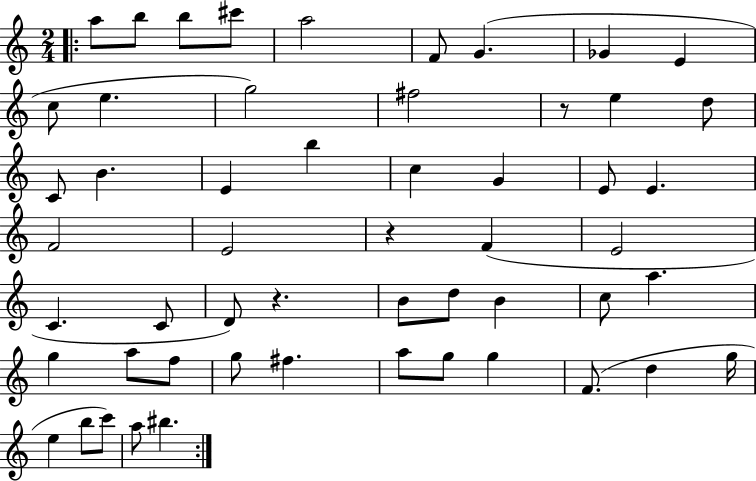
A5/e B5/e B5/e C#6/e A5/h F4/e G4/q. Gb4/q E4/q C5/e E5/q. G5/h F#5/h R/e E5/q D5/e C4/e B4/q. E4/q B5/q C5/q G4/q E4/e E4/q. F4/h E4/h R/q F4/q E4/h C4/q. C4/e D4/e R/q. B4/e D5/e B4/q C5/e A5/q. G5/q A5/e F5/e G5/e F#5/q. A5/e G5/e G5/q F4/e. D5/q G5/s E5/q B5/e C6/e A5/e B#5/q.